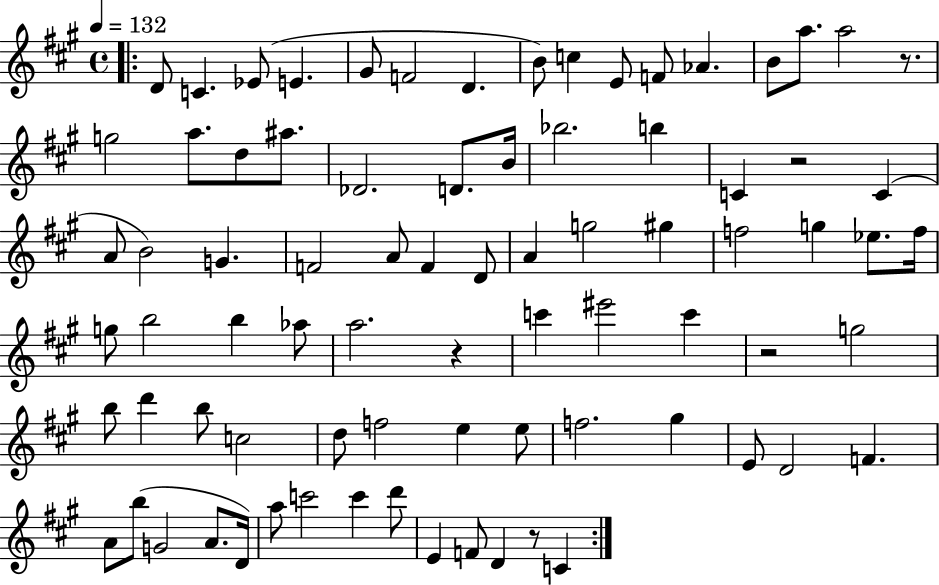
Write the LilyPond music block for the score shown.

{
  \clef treble
  \time 4/4
  \defaultTimeSignature
  \key a \major
  \tempo 4 = 132
  \repeat volta 2 { \bar ".|:" d'8 c'4. ees'8( e'4. | gis'8 f'2 d'4. | b'8) c''4 e'8 f'8 aes'4. | b'8 a''8. a''2 r8. | \break g''2 a''8. d''8 ais''8. | des'2. d'8. b'16 | bes''2. b''4 | c'4 r2 c'4( | \break a'8 b'2) g'4. | f'2 a'8 f'4 d'8 | a'4 g''2 gis''4 | f''2 g''4 ees''8. f''16 | \break g''8 b''2 b''4 aes''8 | a''2. r4 | c'''4 eis'''2 c'''4 | r2 g''2 | \break b''8 d'''4 b''8 c''2 | d''8 f''2 e''4 e''8 | f''2. gis''4 | e'8 d'2 f'4. | \break a'8 b''8( g'2 a'8. d'16) | a''8 c'''2 c'''4 d'''8 | e'4 f'8 d'4 r8 c'4 | }
}